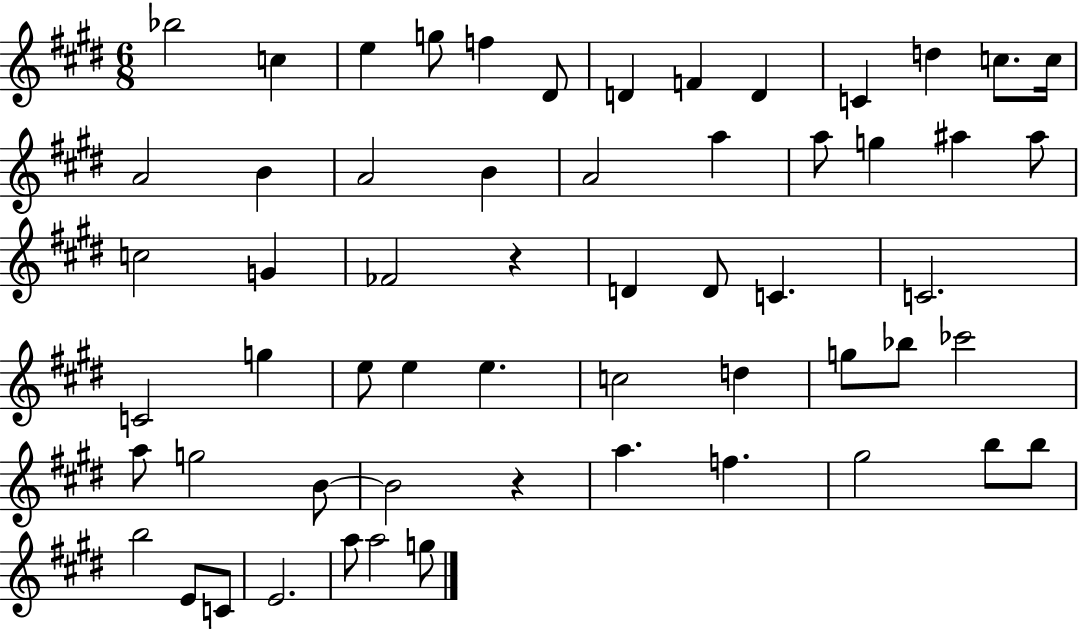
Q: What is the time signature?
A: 6/8